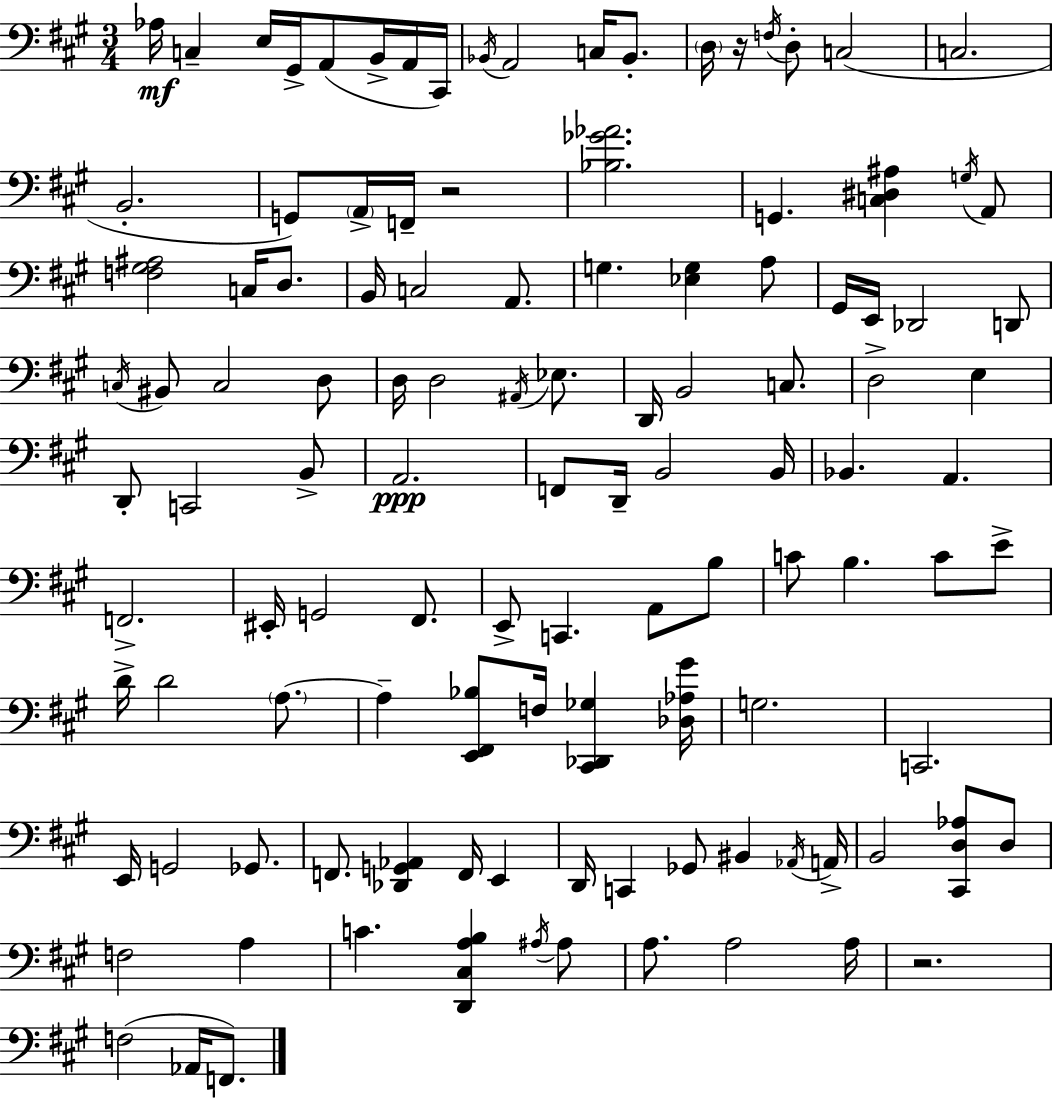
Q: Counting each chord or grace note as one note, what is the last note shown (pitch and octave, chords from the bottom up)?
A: F2